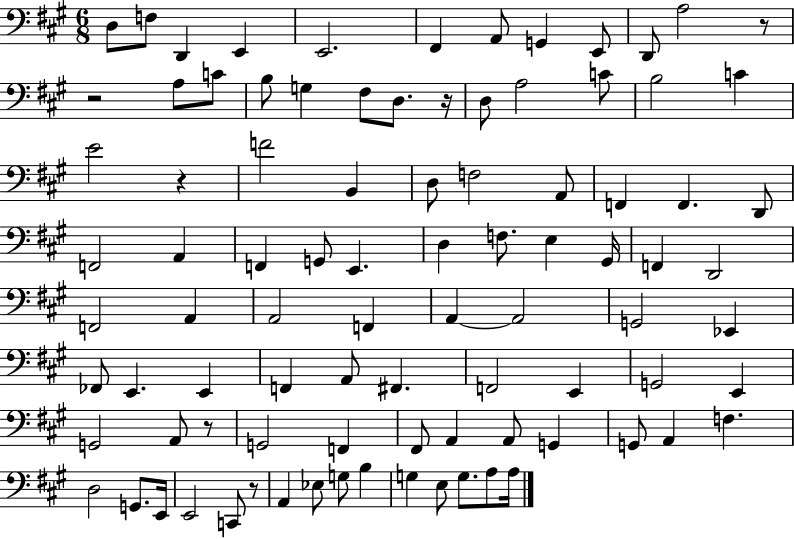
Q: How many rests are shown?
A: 6